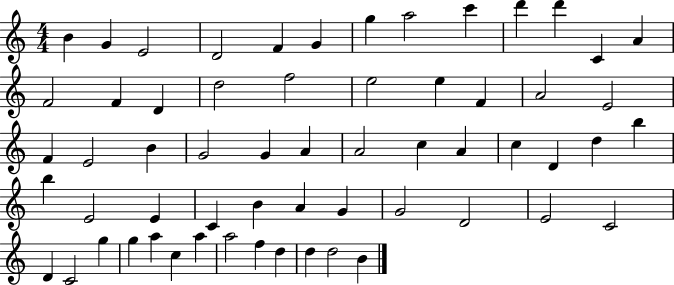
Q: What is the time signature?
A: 4/4